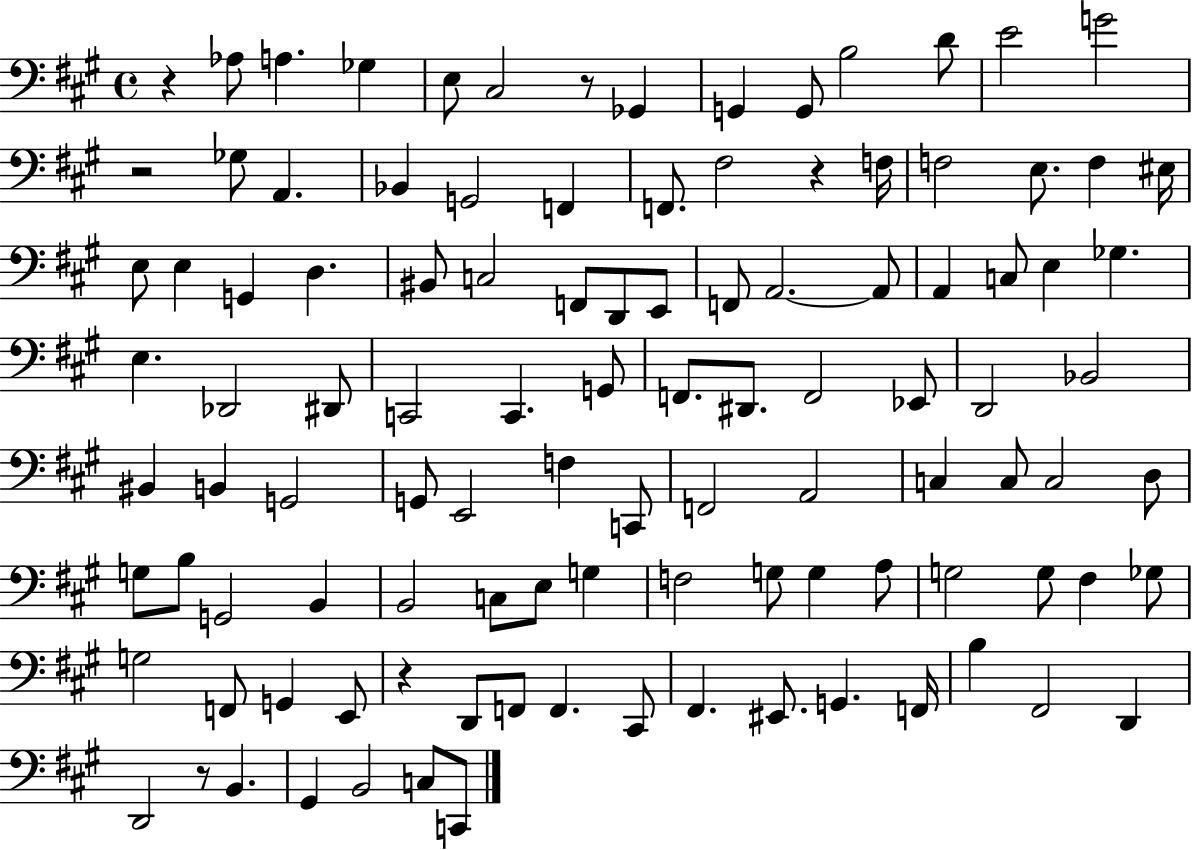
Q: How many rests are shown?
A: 6